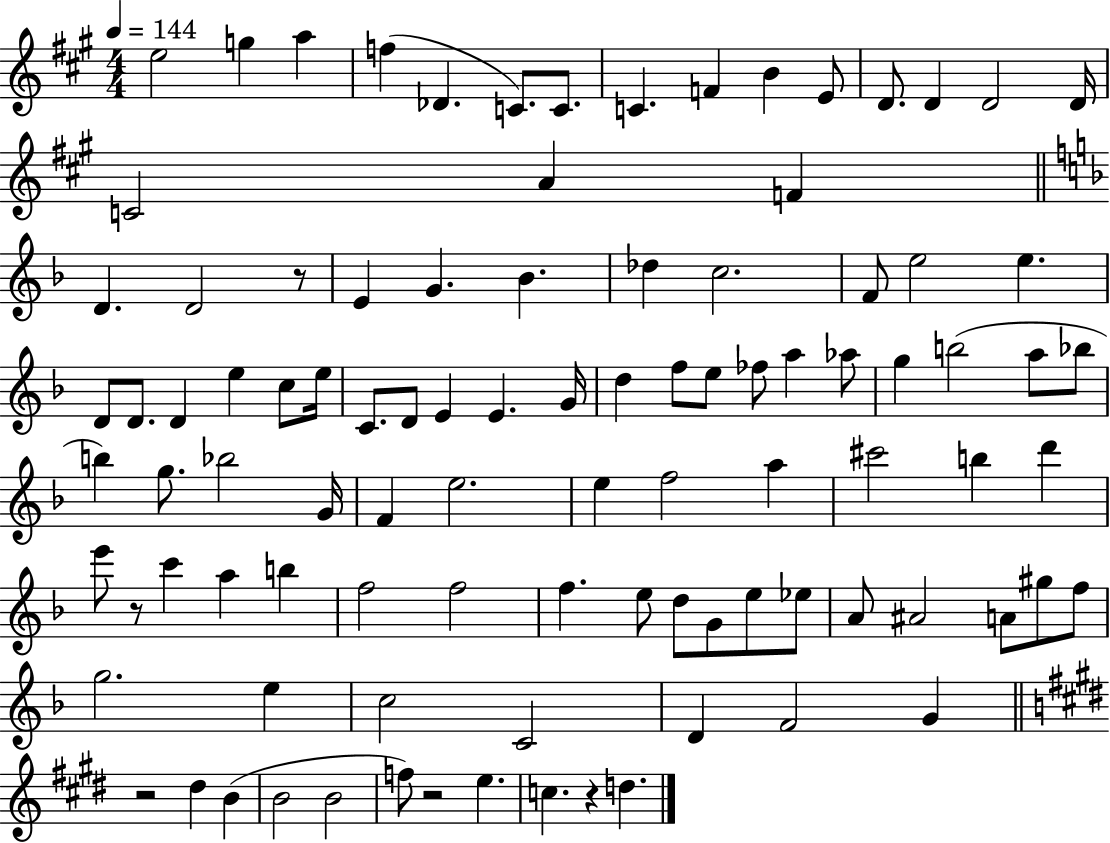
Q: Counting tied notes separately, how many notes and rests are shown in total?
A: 98